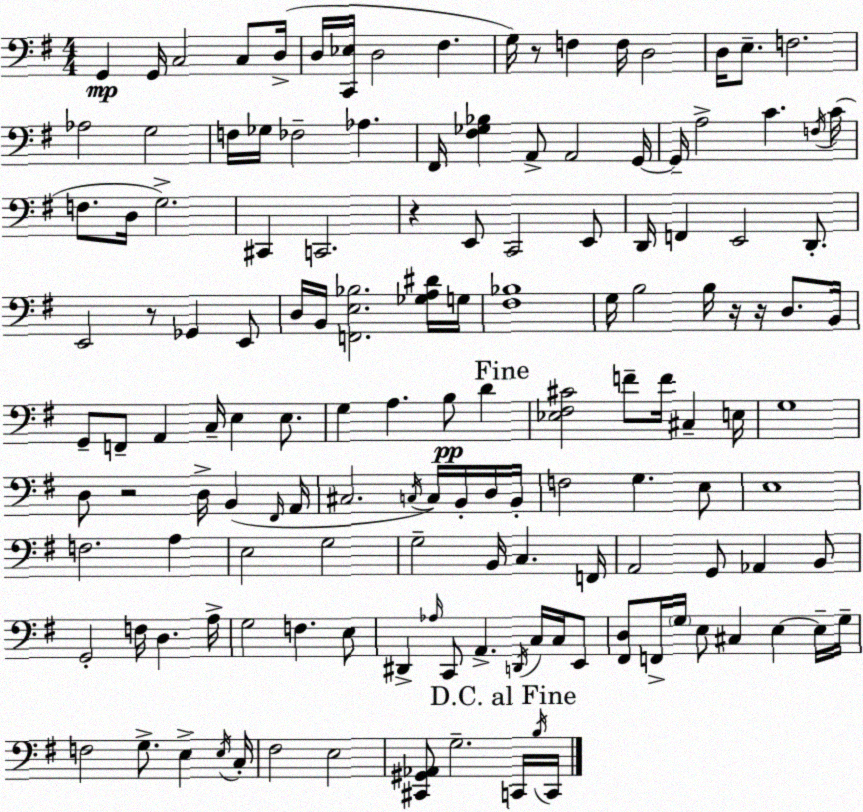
X:1
T:
M:4/4
L:1/8
K:G clef=bass
!mp!G,,2 G,,/2 C,4 C, (!accent!D,/2 | D,/2 [C,,_E,]/2 D,4 F,3 | G,/2) z =F,2 =F,/2 D,4 | D,/2 !tenuto!E,3/2 =F,6 |
_A,4 G,4 | =F,/2 _G,/2 !tenuto!_F,4 _A,3 | F,,/2 [F,_G,_B,]2 !accent!A,, A,,4 =G,,/2- | !tenuto!G,,/2 !accent!A,4 C3 {/=F,/2} (C/2 |
=F,3/2 D,/2 !accent!G,6) | ^C,,2 =C,,6 | z2 E,, C,,4 E,, | D,,/2 =F,,2 E,,4 .D,,3/2 |
E,,4 z _G,,2 E,, | D,/2 B,,/2 [=F,,E,_B,]6 [_G,A,^D]/2 =G,/2 | [F,_B,]8 | G,/2 B,4 B,/2 z/2 z/2 D,3/2 B,,/2 |
!tenuto!G,, !tenuto!=F,, A,,2 !tenuto!C,/2 E,2 E,3/2 | G,2 A,3 !pp!B, D2 "^Fine"| [_E,F,^C]4 !tenuto!=F =F/2 !tenuto!^C,2 =E,/2 | G,8 |
D, z4 !accent!D,/2 (B,,2 {F,,/2} A,,/2 | ^C,6 {/=C,/2} =C,/2) .B,,/2 D,/2 .B,,/2 | =F,4 G,3 E, | E,8 |
=F,6 A,2 | E,4 G,4 | !tenuto!G,4 B,,/2 C,3 =F,,/2 | A,,4 G,, _A,,2 B,, |
.G,,4 =F,/2 D,3 !accent!A,/2 | G,4 =F,3 E, | !accent!^D,,2 {_A,/2} C,, !accent!=A,,3 {/=D,,/2} C,/2 C,/2 E,, | [F,,D,] !accent!=F,,/2 G,/2 E, ^C,2 E,2- !tenuto!E,/2 !tenuto!G,/2 |
=F,4 !accent!G,3/2 !accent!E,2 {/E,/2} .C,/2 | F,4 E,4 | [^C,,^G,,_A,,] !tenuto!=G,6 =C,,/2 {/B,/2} =C,,/2 "^D.C. al Fine"|]